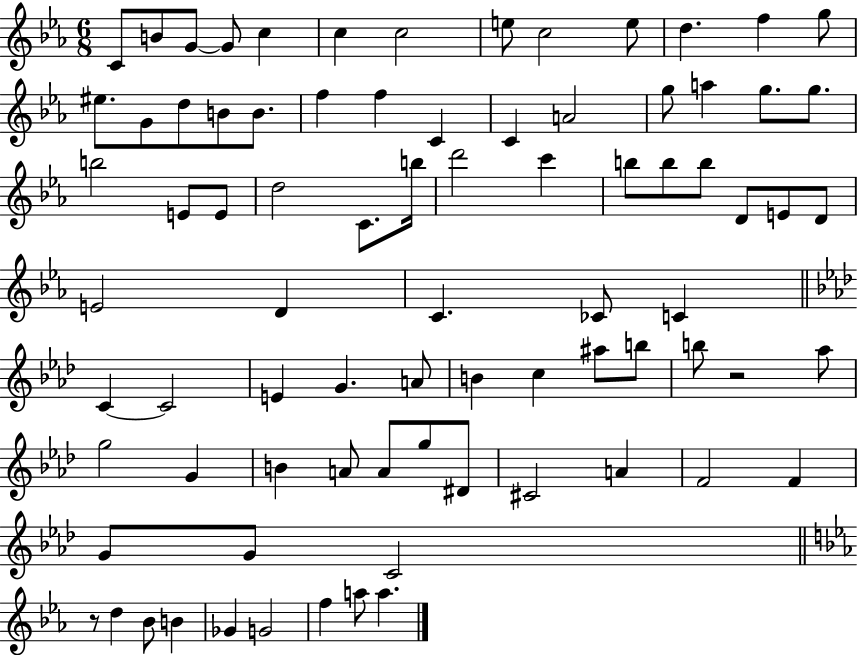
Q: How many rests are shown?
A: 2